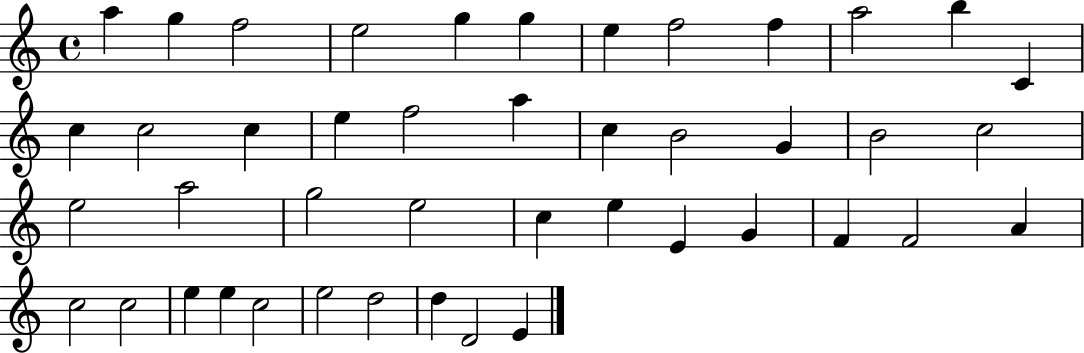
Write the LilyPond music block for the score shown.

{
  \clef treble
  \time 4/4
  \defaultTimeSignature
  \key c \major
  a''4 g''4 f''2 | e''2 g''4 g''4 | e''4 f''2 f''4 | a''2 b''4 c'4 | \break c''4 c''2 c''4 | e''4 f''2 a''4 | c''4 b'2 g'4 | b'2 c''2 | \break e''2 a''2 | g''2 e''2 | c''4 e''4 e'4 g'4 | f'4 f'2 a'4 | \break c''2 c''2 | e''4 e''4 c''2 | e''2 d''2 | d''4 d'2 e'4 | \break \bar "|."
}